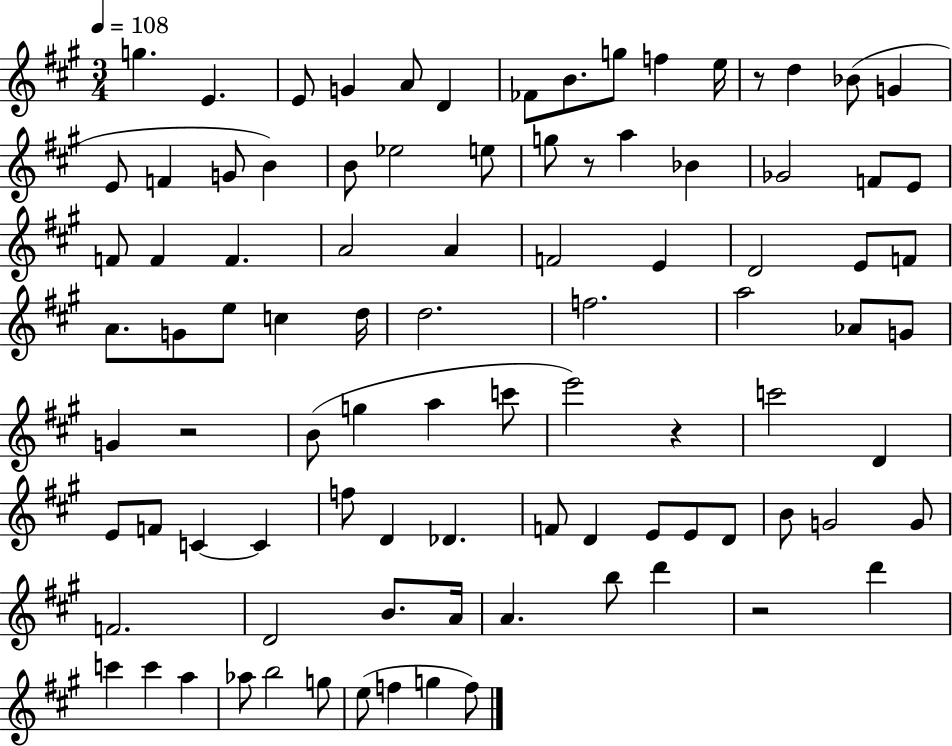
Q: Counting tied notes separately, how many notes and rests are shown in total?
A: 93